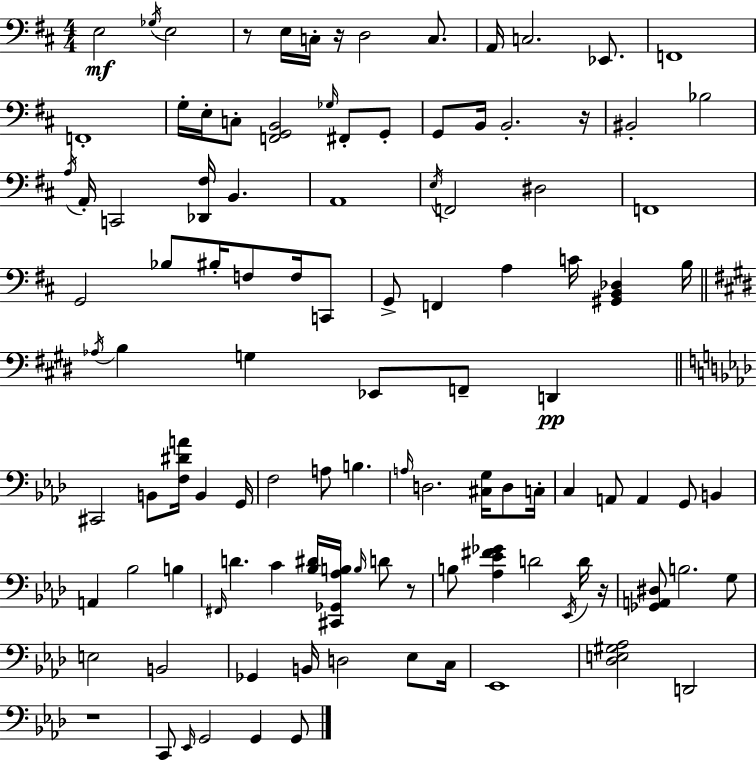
X:1
T:
M:4/4
L:1/8
K:D clef=bass
!mf!E,4 {/_G,/2} E,4 | z E,/2 .=C,/2 z/2 D,4 =C,3/2 | A,,/2 =C,6 _E,,3/2 | =F,,8 |
.=F,,8 | .G,/2 .E,/2 .=C, [=F,,G,,B,,]4 {_G,/2} .^F,, .=G,, | G,, B,,/2 .B,,6 z/2 | .^B,,4 _B,4 |
{/A,/2} .A,,/2 =C,,4 [_D,,F,]/2 B,,3 | A,,8 | {/E,/2} =F,,4 ^D,4 | =F,,8 |
G,,4 _B, .^B,/2 =F, =F,/2 =C,, | !accent!G,, =F,,2 A,2 =C/2 [^G,,B,,_D,]2 B,/2 ||
K:E clef=bass
{/_A,/2} B,2 =G,2 _E,, !tenuto!=F,, !pp!=D,,2 ||
K:Ab clef=bass
^C,,4 =B,, [F,^D=A]/2 =B,,2 G,,/2 | F,4 =A, =B,3 | {=A,/2} =D,6 [^C,G,]/2 =D, .=C,/2 | C,2 =A,, =A,,2 G,, =B,,2 |
=A,,2 B,4 =B,2 | {^F,,/2} =D3 C2 [B,^D]/2 [^C,,_G,,A,=B,]/2 {=B,/2} =D z | =B, [A,E^F_G]2 =D4 {/E,,/2} =D/2 z/2 | [_G,,=A,,^D,] =B,6 =G, |
=E,4 =B,,4 | _G,,2 =B,,/2 =D,4 E, C,/2 | E,,8 | [D,=E,^G,A,]4 =D,,4 |
z8 | C,, {E,,/2} G,,4 G,,2 G,, |]